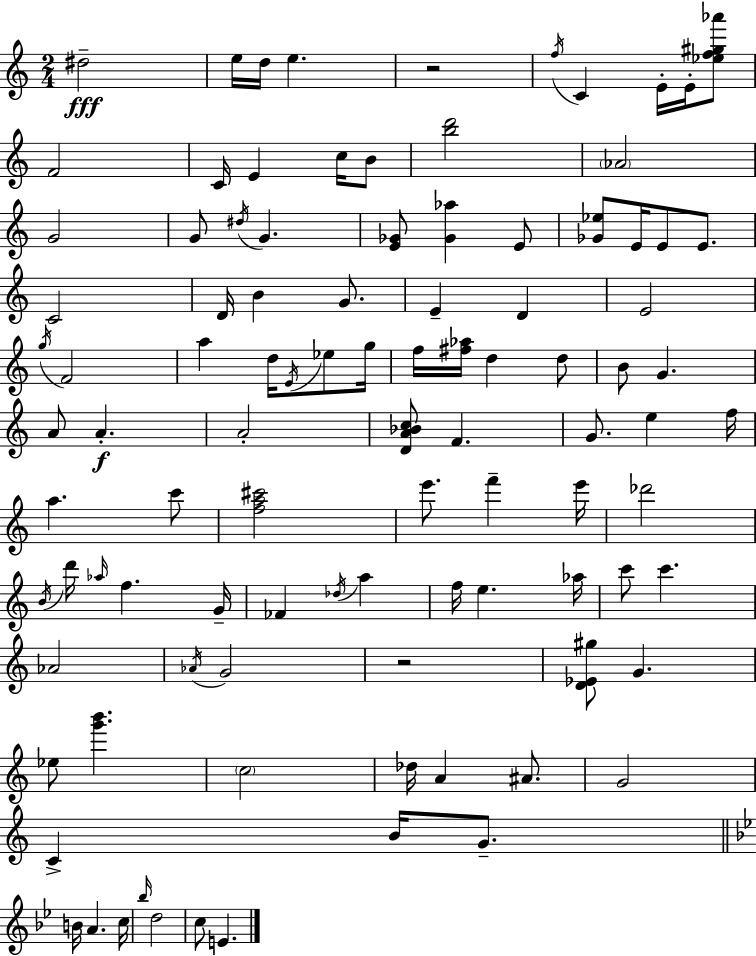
{
  \clef treble
  \numericTimeSignature
  \time 2/4
  \key a \minor
  dis''2--\fff | e''16 d''16 e''4. | r2 | \acciaccatura { f''16 } c'4 e'16-. e'16-. <ees'' f'' gis'' aes'''>8 | \break f'2 | c'16 e'4 c''16 b'8 | <b'' d'''>2 | \parenthesize aes'2 | \break g'2 | g'8 \acciaccatura { dis''16 } g'4. | <e' ges'>8 <ges' aes''>4 e'8 | <ges' ees''>8 e'16 e'8 e'8. | \break c'2 | d'16 b'4 g'8. | e'4-- d'4 | e'2 | \break \acciaccatura { g''16 } f'2 | a''4 d''16 \acciaccatura { e'16 } ees''8 g''16 | f''16 <fis'' aes''>16 d''4 d''8 | b'8 g'4. | \break a'8 a'4.-.\f | a'2-. | <d' a' bes' c''>8 f'4. | g'8. e''4 f''16 | \break a''4. c'''8 | <f'' a'' cis'''>2 | e'''8. f'''4-- e'''16 | des'''2 | \break \acciaccatura { b'16 } d'''16 \grace { aes''16 } f''4. g'16-- | fes'4 \acciaccatura { des''16 } a''4 | f''16 e''4. aes''16 | c'''8 c'''4. | \break aes'2 | \acciaccatura { aes'16 } g'2 | r2 | <d' ees' gis''>8 g'4. | \break ees''8 <g''' b'''>4. | \parenthesize c''2 | des''16 a'4 ais'8. | g'2 | \break c'4-> b'16 g'8.-- | \bar "||" \break \key g \minor b'16 a'4. c''16 | \grace { bes''16 } d''2 | c''8 e'4. | \bar "|."
}